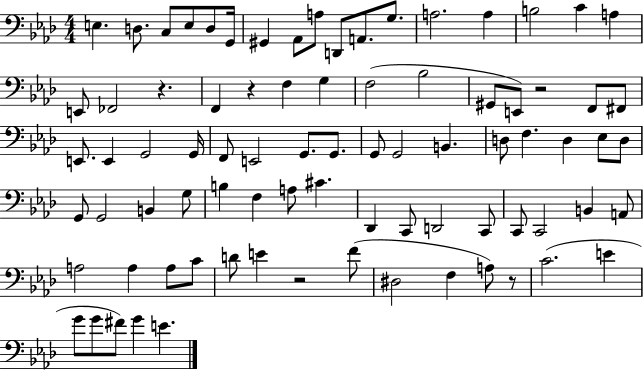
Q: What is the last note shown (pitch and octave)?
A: E4